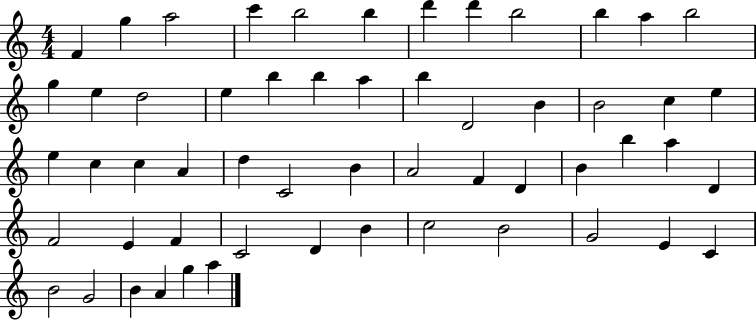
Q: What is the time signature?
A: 4/4